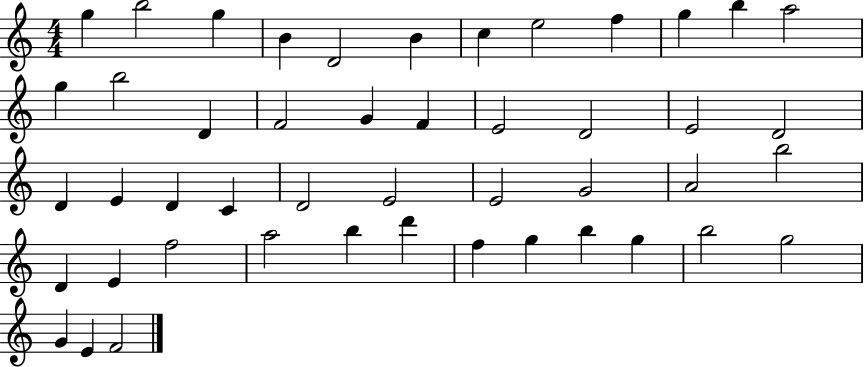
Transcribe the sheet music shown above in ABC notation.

X:1
T:
M:4/4
L:1/8
K:C
g2 b4 g2 | B2 D4 B2 | c2 e4 f2 | g2 b2 a4 |
g2 b4 D2 | F4 G2 F2 | E4 D4 | E4 D4 |
D2 E2 D2 C2 | D4 E4 | E4 G4 | A4 b4 |
D2 E2 f4 | a4 b2 d'2 | f2 g2 b2 g2 | b4 g4 |
G2 E2 F4 |]